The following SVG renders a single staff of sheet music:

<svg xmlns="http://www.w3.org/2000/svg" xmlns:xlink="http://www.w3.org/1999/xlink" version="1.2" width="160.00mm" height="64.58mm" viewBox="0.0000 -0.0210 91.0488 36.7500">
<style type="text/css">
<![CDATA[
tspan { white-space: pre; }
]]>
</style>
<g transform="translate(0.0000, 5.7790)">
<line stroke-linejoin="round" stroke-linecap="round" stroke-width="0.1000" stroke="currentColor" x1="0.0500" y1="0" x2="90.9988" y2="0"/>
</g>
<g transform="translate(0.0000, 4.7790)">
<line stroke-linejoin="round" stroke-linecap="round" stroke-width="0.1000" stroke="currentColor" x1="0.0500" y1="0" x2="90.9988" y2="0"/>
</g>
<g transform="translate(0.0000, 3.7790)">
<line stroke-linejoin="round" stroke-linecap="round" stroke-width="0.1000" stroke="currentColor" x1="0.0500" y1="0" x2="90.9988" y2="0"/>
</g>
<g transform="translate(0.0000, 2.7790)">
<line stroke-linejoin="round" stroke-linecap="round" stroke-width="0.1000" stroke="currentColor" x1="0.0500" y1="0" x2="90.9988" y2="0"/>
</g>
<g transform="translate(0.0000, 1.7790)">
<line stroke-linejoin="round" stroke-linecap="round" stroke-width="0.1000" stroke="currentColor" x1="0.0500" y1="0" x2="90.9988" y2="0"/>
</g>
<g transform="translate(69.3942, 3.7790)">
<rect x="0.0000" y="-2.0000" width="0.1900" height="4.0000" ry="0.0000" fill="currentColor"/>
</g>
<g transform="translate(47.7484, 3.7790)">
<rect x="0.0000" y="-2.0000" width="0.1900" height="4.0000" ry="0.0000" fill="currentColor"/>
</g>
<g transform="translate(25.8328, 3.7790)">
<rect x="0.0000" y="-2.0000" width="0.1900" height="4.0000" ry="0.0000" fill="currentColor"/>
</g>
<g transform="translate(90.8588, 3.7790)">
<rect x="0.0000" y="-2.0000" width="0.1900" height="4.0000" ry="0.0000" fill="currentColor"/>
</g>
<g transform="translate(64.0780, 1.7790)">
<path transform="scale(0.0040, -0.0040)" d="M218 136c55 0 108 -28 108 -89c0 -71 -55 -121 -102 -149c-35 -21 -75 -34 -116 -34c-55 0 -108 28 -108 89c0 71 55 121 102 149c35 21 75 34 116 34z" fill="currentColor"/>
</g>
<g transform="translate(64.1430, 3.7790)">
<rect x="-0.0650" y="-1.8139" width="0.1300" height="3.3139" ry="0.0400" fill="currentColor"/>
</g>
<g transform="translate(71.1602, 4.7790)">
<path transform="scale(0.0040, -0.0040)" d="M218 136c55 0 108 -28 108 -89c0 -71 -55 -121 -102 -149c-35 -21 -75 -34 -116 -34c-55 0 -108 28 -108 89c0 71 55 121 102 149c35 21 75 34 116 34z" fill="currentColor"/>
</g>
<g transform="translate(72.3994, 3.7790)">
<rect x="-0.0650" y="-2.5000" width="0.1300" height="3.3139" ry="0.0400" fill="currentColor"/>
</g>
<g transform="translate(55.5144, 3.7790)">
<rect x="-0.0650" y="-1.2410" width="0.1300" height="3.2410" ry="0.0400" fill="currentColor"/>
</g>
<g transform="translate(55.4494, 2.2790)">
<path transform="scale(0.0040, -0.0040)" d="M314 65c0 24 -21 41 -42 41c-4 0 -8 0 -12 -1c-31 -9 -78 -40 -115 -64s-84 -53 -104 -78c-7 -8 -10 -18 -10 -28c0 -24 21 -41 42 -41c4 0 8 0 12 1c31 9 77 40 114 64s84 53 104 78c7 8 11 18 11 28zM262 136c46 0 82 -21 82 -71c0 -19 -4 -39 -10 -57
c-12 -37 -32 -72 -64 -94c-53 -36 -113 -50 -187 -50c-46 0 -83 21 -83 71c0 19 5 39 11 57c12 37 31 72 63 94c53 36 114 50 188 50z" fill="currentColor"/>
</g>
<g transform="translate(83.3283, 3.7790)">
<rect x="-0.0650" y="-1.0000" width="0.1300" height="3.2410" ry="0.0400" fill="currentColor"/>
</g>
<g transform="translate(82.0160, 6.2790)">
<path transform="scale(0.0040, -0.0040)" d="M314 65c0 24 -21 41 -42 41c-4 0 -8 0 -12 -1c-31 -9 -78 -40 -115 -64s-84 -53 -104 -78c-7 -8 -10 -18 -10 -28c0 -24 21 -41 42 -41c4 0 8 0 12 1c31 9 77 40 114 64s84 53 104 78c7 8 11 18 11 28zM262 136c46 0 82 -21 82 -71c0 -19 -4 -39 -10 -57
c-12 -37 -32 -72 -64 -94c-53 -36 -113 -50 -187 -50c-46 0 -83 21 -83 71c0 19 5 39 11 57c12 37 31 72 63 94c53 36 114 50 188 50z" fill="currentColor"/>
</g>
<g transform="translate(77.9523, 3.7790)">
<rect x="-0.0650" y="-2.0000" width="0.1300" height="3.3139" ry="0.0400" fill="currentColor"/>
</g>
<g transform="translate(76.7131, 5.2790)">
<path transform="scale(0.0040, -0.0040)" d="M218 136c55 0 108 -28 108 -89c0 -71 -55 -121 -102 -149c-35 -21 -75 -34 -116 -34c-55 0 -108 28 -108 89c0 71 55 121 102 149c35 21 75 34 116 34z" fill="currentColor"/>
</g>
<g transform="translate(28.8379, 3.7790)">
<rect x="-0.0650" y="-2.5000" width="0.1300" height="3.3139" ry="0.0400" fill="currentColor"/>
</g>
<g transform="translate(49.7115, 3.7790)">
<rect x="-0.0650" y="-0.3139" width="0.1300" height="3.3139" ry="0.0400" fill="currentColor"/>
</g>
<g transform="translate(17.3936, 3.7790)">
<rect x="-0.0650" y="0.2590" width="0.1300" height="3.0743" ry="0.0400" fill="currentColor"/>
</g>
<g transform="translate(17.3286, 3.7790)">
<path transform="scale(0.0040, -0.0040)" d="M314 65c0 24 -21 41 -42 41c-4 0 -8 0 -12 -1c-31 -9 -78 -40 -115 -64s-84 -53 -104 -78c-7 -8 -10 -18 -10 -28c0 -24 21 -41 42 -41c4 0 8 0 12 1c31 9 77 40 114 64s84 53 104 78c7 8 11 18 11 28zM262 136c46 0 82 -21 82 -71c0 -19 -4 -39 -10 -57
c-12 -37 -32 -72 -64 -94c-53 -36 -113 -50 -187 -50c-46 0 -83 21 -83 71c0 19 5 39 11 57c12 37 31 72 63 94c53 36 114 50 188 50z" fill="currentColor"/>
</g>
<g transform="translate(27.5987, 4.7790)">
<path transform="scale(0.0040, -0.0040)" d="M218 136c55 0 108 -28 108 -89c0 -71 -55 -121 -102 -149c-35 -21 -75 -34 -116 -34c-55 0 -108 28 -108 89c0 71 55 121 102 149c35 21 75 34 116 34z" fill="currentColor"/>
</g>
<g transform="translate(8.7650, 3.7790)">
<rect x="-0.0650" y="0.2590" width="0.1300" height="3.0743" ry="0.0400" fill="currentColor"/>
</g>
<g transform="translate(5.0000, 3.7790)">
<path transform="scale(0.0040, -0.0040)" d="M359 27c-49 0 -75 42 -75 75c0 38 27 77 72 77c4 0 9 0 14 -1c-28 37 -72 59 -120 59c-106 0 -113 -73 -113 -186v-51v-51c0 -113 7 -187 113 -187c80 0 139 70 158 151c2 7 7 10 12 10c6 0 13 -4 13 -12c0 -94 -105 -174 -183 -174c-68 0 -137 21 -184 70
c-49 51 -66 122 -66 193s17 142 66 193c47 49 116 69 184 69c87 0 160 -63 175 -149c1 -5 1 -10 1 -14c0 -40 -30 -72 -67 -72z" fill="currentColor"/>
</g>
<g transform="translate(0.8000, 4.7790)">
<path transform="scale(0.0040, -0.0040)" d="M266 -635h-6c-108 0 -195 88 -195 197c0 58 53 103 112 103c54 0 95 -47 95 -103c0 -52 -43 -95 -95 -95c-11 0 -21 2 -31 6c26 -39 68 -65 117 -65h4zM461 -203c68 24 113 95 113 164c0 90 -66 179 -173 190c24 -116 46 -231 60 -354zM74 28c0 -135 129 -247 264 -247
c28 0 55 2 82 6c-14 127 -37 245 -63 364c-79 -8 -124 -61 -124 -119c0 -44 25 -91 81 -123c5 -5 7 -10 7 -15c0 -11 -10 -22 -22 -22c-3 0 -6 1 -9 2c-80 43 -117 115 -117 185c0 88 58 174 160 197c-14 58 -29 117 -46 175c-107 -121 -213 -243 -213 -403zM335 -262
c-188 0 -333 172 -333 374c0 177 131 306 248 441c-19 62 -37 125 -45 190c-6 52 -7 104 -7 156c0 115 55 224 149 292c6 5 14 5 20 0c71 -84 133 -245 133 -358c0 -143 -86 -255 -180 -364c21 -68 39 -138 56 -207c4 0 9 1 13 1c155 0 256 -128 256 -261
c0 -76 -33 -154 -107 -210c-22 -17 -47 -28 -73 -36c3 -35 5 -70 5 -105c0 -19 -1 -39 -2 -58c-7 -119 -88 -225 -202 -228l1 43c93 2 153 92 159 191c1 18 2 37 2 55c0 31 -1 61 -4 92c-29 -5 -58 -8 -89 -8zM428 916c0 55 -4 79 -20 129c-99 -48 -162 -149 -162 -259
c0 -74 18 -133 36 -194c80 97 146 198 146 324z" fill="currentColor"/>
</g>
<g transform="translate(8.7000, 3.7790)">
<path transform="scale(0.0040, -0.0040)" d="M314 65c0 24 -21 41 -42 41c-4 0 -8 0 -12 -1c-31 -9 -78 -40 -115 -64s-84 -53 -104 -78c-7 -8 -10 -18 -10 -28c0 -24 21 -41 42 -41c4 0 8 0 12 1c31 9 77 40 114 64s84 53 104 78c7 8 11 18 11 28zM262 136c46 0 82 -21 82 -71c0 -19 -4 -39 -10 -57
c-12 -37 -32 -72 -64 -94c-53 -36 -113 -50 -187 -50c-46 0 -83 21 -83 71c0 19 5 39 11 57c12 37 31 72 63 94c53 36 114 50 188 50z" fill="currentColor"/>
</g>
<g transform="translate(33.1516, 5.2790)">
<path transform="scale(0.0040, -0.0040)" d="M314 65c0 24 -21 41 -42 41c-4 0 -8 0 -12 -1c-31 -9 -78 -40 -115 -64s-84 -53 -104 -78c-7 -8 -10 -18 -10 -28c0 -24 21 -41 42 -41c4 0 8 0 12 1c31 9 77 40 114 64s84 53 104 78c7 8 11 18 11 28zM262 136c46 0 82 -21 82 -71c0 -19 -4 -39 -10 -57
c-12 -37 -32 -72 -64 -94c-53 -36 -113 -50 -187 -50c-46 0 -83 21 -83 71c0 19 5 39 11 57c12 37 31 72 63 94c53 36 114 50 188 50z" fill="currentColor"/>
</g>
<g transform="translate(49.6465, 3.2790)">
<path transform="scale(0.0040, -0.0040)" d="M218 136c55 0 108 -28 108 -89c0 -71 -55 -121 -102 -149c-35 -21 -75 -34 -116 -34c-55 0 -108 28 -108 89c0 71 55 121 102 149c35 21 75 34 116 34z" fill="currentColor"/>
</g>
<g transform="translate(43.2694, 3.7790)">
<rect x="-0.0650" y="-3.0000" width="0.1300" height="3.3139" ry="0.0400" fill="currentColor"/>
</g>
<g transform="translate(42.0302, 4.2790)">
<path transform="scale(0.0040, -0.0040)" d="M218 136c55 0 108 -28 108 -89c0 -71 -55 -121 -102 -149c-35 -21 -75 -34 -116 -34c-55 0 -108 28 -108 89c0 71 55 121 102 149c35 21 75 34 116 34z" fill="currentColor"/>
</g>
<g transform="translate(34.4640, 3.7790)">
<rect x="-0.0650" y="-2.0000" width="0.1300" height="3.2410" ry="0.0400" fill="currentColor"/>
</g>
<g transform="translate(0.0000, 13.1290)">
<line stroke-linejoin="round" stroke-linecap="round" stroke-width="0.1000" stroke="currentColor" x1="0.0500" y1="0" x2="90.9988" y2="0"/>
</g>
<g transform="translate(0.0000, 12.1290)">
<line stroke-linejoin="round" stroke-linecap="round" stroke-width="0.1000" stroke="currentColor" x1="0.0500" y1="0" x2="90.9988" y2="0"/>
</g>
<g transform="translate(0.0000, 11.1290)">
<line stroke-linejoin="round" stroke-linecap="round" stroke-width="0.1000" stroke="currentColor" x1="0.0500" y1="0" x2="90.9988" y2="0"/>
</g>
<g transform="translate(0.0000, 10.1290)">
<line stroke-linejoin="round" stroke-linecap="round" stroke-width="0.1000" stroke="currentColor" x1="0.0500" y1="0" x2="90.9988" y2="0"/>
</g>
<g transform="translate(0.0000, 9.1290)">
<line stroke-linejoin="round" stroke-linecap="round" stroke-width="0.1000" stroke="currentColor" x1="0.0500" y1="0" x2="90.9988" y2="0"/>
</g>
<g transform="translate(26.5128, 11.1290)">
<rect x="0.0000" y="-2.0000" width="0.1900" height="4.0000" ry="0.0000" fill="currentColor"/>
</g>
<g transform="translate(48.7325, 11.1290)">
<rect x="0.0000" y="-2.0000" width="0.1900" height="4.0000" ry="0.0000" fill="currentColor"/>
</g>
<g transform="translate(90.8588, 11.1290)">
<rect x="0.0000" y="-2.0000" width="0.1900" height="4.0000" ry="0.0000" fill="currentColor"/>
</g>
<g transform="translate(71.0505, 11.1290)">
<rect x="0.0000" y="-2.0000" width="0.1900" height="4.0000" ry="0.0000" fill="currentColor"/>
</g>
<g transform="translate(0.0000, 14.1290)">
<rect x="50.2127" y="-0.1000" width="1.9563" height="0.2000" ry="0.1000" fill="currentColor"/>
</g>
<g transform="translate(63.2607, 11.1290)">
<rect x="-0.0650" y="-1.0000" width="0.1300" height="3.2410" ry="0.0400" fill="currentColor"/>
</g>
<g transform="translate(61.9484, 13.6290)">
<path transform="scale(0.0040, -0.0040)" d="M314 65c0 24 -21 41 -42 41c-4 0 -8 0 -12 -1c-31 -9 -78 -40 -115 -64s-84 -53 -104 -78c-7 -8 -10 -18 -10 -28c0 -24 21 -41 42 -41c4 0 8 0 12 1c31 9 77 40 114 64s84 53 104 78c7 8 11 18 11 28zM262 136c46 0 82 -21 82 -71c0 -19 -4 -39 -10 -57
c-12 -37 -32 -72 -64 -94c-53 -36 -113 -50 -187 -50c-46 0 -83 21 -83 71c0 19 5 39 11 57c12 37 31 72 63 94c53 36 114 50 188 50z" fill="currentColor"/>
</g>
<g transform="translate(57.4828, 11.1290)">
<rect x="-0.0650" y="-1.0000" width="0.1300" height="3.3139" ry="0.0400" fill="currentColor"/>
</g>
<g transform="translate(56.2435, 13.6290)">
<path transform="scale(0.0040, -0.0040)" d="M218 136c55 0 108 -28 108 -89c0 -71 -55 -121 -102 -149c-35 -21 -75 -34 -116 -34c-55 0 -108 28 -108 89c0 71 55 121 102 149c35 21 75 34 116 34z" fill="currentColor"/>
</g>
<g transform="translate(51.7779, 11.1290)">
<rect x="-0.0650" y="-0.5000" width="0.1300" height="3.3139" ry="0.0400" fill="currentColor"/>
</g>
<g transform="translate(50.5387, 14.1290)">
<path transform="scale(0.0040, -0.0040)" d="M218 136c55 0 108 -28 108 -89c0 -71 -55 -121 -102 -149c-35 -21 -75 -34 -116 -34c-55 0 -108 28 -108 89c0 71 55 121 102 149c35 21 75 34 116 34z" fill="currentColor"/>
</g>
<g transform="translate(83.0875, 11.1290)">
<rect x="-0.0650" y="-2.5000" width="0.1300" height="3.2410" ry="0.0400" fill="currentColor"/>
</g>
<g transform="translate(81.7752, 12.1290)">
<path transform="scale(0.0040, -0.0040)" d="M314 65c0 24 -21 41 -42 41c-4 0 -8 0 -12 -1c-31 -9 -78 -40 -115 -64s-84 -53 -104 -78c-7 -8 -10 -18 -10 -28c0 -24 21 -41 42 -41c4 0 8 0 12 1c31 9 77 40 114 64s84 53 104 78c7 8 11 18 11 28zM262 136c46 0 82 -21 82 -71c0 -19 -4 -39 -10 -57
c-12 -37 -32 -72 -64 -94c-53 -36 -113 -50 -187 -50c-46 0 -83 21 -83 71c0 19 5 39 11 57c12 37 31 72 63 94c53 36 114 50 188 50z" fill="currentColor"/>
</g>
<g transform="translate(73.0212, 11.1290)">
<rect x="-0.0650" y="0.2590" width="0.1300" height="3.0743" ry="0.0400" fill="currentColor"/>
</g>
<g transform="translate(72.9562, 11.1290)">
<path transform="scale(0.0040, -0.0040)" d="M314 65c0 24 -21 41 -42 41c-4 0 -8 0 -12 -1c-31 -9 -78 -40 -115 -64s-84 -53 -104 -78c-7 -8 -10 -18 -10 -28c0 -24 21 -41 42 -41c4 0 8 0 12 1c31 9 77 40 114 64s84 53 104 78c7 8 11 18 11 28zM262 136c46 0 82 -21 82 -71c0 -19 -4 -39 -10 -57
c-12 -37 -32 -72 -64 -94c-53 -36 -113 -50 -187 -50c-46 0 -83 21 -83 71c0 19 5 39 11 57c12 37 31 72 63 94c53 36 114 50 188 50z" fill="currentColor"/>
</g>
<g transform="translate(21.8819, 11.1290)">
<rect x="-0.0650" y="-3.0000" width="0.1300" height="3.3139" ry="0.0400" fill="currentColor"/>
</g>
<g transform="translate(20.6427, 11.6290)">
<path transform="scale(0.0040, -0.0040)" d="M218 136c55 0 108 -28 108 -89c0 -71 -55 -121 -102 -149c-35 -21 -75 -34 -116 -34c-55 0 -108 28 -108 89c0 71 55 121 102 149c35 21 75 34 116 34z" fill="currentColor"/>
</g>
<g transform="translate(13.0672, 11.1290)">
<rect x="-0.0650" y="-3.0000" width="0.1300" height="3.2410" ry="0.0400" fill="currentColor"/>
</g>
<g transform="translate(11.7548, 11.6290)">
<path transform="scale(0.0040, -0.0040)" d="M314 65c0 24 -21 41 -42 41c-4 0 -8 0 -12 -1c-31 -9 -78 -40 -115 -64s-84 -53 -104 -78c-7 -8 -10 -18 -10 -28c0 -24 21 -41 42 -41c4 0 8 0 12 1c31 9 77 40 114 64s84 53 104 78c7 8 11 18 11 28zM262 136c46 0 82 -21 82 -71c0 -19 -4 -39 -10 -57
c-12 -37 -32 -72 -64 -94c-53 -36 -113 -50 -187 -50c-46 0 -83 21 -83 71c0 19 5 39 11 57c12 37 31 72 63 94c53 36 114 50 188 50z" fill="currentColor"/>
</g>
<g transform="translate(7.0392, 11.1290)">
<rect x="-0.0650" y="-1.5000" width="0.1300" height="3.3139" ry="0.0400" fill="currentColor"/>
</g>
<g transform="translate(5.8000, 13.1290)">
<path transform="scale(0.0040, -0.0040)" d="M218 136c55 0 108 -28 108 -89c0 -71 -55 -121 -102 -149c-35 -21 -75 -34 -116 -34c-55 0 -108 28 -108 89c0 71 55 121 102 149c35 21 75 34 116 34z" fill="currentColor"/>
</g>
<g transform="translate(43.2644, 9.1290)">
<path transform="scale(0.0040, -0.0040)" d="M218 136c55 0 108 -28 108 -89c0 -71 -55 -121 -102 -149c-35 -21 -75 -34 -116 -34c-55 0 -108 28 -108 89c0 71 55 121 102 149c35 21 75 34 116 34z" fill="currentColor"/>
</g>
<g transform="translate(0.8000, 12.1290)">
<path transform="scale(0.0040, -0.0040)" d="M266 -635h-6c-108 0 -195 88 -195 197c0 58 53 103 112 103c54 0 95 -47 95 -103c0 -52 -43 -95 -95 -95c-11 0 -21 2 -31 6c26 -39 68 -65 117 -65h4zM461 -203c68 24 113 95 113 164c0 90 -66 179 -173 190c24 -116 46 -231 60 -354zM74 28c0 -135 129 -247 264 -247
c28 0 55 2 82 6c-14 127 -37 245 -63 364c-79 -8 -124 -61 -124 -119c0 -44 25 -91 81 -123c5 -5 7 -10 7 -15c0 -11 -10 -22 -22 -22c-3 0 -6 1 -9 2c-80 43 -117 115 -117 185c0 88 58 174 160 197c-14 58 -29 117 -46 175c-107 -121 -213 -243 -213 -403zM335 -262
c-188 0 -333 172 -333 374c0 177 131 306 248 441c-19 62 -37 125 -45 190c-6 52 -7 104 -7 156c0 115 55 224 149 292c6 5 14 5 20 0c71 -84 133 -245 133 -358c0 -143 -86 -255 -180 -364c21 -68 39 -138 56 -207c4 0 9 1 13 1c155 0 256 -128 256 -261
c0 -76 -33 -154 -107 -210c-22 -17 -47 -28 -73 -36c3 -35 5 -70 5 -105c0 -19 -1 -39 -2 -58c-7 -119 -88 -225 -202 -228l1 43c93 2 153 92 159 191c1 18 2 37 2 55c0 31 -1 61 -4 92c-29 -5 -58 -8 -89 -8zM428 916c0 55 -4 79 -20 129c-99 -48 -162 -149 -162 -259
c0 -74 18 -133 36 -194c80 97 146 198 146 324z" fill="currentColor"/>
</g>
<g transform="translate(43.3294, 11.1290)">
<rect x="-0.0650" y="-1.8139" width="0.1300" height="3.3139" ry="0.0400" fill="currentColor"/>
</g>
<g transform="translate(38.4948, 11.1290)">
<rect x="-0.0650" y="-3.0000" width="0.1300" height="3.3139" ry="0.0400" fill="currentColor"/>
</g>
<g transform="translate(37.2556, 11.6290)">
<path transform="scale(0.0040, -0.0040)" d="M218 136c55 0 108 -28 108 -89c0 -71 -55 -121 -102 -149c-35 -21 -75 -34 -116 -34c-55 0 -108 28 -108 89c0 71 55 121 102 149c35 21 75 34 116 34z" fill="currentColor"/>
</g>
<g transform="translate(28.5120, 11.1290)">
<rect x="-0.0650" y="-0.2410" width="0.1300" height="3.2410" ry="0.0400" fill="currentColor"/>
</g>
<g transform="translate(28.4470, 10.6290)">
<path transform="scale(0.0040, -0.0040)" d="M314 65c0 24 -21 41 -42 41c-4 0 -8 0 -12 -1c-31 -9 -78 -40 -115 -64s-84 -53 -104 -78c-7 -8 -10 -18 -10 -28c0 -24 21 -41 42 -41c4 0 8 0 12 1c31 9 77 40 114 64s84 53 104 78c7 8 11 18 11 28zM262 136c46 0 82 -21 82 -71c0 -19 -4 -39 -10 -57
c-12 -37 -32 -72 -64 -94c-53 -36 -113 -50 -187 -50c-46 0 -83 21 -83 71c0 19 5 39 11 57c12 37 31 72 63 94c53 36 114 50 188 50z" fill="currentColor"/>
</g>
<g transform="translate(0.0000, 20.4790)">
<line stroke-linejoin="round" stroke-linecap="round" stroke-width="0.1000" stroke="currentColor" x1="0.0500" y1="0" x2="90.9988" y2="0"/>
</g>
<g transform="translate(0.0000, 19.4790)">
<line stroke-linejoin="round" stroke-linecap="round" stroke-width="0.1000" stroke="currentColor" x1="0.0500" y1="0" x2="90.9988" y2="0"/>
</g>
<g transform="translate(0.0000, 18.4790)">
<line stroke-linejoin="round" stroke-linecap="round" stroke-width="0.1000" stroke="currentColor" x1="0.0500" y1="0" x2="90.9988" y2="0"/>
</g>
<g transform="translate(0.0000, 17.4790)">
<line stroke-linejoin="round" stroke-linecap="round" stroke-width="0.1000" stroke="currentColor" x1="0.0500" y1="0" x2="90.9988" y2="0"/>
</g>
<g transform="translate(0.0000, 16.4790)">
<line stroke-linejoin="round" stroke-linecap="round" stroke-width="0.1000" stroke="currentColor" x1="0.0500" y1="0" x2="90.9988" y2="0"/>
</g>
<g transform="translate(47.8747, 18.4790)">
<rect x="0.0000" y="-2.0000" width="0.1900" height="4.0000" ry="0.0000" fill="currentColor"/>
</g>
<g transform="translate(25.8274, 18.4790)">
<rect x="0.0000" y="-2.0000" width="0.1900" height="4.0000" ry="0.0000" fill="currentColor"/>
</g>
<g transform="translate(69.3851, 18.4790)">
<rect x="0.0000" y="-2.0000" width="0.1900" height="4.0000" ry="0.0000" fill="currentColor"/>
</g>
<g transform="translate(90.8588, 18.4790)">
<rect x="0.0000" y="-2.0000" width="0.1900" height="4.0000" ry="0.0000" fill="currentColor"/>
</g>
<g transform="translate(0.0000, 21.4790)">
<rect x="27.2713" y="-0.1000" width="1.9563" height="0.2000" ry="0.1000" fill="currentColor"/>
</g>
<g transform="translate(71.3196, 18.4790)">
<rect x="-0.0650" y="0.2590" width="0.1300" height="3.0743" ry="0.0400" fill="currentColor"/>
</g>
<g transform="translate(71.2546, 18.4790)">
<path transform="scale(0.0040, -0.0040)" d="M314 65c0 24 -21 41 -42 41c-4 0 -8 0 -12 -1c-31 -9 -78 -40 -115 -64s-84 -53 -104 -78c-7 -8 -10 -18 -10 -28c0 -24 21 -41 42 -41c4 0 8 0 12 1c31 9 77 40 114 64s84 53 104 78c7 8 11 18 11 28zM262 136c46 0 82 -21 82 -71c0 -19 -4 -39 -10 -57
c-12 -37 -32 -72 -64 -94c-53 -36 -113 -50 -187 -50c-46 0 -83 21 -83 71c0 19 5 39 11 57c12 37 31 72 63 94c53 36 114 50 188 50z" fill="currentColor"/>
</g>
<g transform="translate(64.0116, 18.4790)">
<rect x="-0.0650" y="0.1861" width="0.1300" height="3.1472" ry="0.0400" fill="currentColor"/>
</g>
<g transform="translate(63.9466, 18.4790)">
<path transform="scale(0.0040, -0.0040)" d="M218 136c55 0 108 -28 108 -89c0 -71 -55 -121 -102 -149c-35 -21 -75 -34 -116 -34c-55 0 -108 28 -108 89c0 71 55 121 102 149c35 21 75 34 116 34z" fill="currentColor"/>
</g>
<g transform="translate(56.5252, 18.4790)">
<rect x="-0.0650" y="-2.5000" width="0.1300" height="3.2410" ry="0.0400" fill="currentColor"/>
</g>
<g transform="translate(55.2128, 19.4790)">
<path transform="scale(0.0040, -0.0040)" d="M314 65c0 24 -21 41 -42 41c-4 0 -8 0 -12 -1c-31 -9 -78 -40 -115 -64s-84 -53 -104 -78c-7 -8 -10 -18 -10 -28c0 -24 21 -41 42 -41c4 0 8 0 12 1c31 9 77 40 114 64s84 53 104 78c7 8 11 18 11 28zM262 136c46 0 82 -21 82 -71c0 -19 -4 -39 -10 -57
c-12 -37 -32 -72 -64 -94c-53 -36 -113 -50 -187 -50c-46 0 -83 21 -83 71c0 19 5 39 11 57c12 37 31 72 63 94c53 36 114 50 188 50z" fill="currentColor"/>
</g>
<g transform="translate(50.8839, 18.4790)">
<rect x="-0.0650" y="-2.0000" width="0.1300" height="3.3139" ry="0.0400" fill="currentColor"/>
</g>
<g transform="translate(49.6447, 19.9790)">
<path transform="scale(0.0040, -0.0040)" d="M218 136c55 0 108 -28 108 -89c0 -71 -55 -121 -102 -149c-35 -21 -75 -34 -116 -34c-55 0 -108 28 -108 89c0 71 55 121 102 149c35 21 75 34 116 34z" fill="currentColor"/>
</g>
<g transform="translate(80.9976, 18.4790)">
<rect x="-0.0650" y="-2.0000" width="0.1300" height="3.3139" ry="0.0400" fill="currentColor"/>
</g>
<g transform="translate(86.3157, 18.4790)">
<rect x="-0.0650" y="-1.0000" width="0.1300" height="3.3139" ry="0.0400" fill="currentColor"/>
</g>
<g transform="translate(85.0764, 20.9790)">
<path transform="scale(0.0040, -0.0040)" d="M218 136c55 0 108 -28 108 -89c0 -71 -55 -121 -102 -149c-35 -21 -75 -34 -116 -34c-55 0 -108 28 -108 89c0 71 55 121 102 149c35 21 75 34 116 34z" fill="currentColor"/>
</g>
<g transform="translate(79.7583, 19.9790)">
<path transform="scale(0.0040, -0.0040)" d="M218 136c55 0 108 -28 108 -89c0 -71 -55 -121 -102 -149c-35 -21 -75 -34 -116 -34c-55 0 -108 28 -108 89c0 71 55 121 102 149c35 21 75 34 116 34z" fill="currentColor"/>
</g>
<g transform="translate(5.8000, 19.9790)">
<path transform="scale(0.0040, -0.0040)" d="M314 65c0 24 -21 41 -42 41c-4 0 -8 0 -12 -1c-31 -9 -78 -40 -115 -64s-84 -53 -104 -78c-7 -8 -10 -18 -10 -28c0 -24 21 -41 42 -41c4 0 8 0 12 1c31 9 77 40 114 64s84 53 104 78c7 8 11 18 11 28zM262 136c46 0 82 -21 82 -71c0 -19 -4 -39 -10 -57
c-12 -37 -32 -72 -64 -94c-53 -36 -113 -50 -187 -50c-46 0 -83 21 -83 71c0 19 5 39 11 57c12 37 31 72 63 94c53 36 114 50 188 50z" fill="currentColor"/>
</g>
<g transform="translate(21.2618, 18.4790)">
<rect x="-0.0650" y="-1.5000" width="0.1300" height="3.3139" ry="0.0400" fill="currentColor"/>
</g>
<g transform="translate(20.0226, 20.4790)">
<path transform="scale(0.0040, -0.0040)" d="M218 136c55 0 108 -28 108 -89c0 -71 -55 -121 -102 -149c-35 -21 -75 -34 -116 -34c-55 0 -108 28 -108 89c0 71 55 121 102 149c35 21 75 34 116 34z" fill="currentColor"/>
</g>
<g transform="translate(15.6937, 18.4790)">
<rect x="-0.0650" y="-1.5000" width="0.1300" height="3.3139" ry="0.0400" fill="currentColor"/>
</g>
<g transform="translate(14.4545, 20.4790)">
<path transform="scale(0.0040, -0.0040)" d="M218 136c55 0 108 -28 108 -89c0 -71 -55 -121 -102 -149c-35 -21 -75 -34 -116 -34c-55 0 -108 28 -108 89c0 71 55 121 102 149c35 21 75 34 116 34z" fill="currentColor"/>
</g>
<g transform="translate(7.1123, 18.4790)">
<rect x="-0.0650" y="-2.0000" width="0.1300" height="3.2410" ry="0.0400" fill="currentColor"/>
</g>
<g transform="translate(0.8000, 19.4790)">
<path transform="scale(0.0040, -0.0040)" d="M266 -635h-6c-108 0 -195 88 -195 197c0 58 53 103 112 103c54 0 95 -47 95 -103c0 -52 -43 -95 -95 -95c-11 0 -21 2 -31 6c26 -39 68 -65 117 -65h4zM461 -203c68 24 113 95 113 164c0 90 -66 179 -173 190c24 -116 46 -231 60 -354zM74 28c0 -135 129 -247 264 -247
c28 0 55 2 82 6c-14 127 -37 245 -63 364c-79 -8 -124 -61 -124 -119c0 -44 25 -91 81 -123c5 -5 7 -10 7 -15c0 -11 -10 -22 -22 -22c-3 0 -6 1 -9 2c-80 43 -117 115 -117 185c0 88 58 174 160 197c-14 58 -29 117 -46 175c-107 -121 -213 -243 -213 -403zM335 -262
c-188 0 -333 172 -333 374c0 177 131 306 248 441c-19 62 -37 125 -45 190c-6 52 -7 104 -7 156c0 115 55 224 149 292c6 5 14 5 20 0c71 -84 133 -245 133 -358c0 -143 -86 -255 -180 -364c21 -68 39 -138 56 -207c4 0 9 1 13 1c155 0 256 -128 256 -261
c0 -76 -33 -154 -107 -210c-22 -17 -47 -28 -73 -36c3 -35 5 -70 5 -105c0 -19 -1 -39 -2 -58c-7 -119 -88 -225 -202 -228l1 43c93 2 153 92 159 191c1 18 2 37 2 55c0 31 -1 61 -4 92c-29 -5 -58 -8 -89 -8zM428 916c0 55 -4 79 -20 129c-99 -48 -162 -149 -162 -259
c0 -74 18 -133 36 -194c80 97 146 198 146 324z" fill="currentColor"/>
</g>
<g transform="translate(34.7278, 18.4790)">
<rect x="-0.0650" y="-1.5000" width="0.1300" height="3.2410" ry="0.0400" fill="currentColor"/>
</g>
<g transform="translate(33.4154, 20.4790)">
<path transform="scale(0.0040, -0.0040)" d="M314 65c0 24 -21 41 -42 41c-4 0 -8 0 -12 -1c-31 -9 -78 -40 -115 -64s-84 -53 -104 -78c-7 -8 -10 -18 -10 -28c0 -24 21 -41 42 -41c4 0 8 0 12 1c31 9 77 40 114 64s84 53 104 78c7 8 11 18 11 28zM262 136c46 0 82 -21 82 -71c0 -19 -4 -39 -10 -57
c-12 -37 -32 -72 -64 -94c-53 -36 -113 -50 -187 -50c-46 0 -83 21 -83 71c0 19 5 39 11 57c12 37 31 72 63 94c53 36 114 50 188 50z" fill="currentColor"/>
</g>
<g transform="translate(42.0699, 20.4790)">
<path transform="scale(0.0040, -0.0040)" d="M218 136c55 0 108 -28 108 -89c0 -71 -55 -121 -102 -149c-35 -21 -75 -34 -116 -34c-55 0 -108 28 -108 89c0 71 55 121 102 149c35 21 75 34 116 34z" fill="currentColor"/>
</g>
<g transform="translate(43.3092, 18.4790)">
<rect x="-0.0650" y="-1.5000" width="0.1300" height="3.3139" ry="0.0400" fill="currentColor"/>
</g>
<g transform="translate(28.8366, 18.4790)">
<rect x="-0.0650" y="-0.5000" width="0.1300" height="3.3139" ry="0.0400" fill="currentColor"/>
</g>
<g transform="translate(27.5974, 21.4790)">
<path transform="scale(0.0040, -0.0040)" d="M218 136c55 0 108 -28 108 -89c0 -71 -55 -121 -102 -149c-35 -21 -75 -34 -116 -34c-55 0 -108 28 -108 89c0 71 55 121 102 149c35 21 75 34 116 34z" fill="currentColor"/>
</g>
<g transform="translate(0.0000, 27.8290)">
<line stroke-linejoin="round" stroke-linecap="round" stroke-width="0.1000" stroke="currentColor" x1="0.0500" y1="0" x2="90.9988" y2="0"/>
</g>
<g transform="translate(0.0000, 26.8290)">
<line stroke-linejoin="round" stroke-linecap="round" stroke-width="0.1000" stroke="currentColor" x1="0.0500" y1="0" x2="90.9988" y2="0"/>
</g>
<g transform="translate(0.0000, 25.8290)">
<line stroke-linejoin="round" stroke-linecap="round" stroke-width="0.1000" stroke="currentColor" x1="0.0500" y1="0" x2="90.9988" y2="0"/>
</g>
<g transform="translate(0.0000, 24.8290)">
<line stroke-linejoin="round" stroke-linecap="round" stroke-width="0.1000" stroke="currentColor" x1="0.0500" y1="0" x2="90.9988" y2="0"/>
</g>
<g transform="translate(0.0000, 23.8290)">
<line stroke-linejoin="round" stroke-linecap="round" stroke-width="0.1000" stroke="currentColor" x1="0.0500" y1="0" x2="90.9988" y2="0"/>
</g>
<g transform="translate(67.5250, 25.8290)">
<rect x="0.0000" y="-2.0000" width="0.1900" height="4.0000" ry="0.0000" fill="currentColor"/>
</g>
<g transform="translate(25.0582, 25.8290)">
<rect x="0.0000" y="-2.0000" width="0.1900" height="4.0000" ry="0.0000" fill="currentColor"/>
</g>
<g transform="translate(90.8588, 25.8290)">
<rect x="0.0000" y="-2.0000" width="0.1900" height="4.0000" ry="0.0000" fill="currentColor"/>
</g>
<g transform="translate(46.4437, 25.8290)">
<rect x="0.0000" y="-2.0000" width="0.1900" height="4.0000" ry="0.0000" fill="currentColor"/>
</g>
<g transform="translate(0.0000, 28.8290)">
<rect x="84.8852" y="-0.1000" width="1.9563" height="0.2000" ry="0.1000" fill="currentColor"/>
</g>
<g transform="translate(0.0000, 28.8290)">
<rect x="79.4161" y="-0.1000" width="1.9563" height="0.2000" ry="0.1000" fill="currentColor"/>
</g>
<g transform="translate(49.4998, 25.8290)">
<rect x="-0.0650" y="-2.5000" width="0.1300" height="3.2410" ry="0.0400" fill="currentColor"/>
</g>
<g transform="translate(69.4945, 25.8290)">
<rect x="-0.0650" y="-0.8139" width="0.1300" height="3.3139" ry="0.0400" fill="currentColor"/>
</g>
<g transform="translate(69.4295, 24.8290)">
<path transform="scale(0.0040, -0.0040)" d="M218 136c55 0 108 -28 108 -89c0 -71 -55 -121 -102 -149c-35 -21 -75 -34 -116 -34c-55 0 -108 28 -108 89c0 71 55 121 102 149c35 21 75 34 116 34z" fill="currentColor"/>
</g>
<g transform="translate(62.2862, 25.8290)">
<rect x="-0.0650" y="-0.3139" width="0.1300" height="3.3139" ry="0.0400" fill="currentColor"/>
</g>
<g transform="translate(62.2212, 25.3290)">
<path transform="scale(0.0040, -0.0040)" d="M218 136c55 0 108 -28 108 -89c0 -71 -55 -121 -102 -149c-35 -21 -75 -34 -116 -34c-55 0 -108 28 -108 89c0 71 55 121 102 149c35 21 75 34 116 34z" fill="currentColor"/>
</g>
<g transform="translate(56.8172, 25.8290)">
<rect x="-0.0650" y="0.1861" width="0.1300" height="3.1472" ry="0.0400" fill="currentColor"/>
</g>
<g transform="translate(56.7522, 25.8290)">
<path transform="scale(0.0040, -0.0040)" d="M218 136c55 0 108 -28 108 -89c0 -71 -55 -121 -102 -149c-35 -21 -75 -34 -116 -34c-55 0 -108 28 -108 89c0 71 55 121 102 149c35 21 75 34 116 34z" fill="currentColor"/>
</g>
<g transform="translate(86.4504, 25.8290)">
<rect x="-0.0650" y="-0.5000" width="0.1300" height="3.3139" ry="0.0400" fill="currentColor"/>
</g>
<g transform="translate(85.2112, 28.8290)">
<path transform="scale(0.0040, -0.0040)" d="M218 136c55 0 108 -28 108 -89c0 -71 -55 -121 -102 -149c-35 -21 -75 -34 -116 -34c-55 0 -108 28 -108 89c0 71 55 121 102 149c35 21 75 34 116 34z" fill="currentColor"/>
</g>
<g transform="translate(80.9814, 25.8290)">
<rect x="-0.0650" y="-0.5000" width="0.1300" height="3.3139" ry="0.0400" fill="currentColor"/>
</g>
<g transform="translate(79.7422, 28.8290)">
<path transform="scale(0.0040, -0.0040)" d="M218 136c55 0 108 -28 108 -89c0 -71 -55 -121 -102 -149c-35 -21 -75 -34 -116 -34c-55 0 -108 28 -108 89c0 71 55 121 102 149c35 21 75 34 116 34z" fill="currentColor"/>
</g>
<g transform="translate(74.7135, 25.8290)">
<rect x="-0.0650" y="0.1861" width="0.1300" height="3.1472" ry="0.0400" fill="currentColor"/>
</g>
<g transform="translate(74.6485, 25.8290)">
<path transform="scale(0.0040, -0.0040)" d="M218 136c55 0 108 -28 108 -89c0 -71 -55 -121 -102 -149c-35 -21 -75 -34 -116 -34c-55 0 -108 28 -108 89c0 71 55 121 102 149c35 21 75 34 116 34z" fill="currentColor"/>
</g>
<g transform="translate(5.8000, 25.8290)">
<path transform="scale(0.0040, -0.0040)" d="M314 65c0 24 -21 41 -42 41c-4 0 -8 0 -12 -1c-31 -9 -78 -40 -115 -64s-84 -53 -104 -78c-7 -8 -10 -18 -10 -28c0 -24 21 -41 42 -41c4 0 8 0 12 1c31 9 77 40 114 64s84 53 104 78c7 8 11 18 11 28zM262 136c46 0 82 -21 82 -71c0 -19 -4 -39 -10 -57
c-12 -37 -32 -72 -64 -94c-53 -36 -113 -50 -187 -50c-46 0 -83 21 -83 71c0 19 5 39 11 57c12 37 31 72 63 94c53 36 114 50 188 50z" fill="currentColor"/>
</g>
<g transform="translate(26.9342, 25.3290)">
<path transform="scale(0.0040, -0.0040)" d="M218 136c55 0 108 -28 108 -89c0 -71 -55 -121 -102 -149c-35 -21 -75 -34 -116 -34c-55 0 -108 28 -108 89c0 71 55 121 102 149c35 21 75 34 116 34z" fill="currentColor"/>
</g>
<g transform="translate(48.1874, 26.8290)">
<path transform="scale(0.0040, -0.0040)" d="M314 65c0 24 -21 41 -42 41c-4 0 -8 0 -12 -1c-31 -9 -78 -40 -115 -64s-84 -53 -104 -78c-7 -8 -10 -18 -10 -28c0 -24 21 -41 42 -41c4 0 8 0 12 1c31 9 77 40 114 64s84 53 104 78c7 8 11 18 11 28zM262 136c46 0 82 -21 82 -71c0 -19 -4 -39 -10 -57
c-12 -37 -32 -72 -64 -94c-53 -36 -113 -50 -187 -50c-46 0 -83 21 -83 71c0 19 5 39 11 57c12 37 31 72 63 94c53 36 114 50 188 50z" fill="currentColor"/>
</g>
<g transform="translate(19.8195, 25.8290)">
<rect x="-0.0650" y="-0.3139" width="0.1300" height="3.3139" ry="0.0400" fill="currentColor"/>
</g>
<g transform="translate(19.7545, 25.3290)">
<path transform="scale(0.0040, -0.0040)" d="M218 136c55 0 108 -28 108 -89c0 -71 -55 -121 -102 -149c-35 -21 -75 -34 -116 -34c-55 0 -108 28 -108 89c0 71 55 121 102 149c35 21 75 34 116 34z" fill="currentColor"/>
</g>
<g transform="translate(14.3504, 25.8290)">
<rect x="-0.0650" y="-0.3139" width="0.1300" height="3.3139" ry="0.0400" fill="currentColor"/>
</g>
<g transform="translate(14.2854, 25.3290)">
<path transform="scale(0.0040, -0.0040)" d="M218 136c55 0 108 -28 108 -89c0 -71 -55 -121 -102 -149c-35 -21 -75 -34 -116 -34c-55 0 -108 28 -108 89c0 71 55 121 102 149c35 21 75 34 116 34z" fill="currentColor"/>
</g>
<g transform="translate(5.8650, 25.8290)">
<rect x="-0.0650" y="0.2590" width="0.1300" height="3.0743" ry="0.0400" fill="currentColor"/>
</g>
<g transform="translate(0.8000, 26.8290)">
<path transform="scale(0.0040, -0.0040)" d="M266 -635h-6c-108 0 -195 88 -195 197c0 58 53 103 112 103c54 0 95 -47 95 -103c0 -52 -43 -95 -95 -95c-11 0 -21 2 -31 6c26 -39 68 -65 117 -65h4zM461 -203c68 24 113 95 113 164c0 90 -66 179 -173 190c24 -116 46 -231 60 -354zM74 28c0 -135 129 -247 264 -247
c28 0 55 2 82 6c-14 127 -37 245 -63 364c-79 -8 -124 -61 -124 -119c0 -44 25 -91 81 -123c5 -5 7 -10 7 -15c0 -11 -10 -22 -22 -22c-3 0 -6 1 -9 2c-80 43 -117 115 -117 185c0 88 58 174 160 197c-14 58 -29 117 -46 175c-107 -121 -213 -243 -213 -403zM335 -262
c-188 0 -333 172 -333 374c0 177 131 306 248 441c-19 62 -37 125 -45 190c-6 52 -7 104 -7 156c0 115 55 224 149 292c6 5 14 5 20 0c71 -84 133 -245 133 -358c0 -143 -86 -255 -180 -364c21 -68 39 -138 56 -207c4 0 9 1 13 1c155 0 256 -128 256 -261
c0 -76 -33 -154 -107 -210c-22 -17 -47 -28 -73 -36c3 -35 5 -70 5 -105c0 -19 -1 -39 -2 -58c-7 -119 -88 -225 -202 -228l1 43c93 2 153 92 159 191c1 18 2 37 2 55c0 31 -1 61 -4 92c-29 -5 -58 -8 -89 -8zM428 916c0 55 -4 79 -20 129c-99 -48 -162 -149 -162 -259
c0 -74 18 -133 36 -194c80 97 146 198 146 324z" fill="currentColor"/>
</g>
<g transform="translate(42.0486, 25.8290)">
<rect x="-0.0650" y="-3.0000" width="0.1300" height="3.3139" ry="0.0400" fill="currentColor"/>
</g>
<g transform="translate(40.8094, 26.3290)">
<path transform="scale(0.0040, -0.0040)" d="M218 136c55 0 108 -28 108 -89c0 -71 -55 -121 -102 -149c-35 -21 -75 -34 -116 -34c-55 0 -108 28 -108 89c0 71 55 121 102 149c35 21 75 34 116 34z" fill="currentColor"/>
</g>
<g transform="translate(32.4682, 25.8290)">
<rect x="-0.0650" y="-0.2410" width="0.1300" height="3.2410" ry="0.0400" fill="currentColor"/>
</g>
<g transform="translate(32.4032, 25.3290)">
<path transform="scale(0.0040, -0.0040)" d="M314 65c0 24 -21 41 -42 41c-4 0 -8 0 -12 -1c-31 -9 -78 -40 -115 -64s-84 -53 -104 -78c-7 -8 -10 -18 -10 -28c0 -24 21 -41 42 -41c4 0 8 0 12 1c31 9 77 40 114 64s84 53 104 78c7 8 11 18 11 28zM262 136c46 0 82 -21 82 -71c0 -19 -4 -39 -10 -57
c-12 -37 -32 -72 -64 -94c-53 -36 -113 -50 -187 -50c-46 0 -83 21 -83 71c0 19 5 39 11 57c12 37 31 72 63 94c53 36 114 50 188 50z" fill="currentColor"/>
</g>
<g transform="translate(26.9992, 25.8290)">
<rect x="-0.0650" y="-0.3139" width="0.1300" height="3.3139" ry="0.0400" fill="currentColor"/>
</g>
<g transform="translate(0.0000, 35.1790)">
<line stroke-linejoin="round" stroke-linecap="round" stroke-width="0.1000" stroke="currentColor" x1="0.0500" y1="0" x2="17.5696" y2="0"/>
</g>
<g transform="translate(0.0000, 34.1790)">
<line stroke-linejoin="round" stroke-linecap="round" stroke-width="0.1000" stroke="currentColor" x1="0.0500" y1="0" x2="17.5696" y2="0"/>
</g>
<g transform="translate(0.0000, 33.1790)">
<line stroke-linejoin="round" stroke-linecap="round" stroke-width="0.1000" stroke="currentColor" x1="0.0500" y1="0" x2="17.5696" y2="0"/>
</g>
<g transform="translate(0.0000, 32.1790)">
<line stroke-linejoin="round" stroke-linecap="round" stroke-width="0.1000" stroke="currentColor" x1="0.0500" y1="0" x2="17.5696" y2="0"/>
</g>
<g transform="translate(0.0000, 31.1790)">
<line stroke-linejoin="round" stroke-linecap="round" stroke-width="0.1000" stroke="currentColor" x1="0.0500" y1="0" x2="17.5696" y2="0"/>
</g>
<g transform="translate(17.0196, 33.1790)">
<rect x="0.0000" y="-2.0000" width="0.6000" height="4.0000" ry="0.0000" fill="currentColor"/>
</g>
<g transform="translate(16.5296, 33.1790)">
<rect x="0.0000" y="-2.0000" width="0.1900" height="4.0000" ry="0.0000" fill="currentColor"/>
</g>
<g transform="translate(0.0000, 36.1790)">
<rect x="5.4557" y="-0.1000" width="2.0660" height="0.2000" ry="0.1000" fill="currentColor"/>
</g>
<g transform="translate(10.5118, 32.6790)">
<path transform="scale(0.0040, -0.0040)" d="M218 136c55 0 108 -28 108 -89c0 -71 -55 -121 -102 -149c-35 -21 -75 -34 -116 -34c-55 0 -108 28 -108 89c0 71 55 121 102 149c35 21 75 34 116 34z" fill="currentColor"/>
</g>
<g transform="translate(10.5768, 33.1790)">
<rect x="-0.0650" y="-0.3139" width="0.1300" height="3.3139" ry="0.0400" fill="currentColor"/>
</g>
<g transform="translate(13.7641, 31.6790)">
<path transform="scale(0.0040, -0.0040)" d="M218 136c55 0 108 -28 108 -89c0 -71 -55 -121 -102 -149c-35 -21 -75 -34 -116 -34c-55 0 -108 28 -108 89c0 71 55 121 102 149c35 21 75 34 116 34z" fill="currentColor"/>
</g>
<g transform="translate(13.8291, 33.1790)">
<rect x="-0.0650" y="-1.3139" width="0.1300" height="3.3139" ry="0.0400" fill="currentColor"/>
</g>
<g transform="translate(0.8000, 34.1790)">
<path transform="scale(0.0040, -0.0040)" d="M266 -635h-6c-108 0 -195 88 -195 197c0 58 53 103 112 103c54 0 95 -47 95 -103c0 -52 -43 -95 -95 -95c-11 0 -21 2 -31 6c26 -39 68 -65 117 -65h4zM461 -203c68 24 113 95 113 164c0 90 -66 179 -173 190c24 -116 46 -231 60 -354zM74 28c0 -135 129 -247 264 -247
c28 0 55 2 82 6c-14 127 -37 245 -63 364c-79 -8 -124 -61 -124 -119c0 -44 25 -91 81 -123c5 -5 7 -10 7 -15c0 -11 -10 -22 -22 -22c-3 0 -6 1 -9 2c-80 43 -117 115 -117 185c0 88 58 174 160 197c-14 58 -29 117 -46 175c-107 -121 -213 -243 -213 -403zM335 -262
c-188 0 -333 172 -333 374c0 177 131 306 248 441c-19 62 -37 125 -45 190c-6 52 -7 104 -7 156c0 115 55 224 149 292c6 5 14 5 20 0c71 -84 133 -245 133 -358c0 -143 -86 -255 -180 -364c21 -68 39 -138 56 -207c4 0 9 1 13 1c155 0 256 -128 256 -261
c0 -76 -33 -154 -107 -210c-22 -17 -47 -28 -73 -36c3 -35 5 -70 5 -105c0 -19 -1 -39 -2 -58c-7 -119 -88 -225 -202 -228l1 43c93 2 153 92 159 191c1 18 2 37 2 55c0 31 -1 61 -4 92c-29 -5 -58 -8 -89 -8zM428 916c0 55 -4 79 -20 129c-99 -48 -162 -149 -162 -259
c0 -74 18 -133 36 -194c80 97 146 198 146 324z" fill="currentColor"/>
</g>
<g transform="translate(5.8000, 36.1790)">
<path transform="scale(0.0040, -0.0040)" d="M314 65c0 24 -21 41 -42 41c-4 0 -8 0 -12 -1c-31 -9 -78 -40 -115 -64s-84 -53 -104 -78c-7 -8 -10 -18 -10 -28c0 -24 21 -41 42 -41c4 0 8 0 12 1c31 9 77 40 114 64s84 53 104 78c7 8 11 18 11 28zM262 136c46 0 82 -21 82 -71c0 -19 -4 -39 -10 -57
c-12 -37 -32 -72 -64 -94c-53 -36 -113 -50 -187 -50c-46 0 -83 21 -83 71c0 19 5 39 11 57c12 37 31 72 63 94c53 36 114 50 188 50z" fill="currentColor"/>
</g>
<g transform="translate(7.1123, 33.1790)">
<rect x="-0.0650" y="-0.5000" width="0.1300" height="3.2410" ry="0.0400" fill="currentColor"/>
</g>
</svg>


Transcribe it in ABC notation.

X:1
T:
M:C
L:1/8
K:C
B4 B4 | G2 F4 A2 | c2 e4 f2 | G2 F2 D4 |
E2 A4 A2 | c4 A2 f2 | C2 D2 D4 | B4 G4 |
F4 E2 E2 | C2 E4 E2 | F2 G4 B2 | B4 F2 D2 |
B4 c2 c2 | c2 c4 A2 | G4 B2 c2 | d2 B2 C2 C2 |
C4 c2 e2 |]